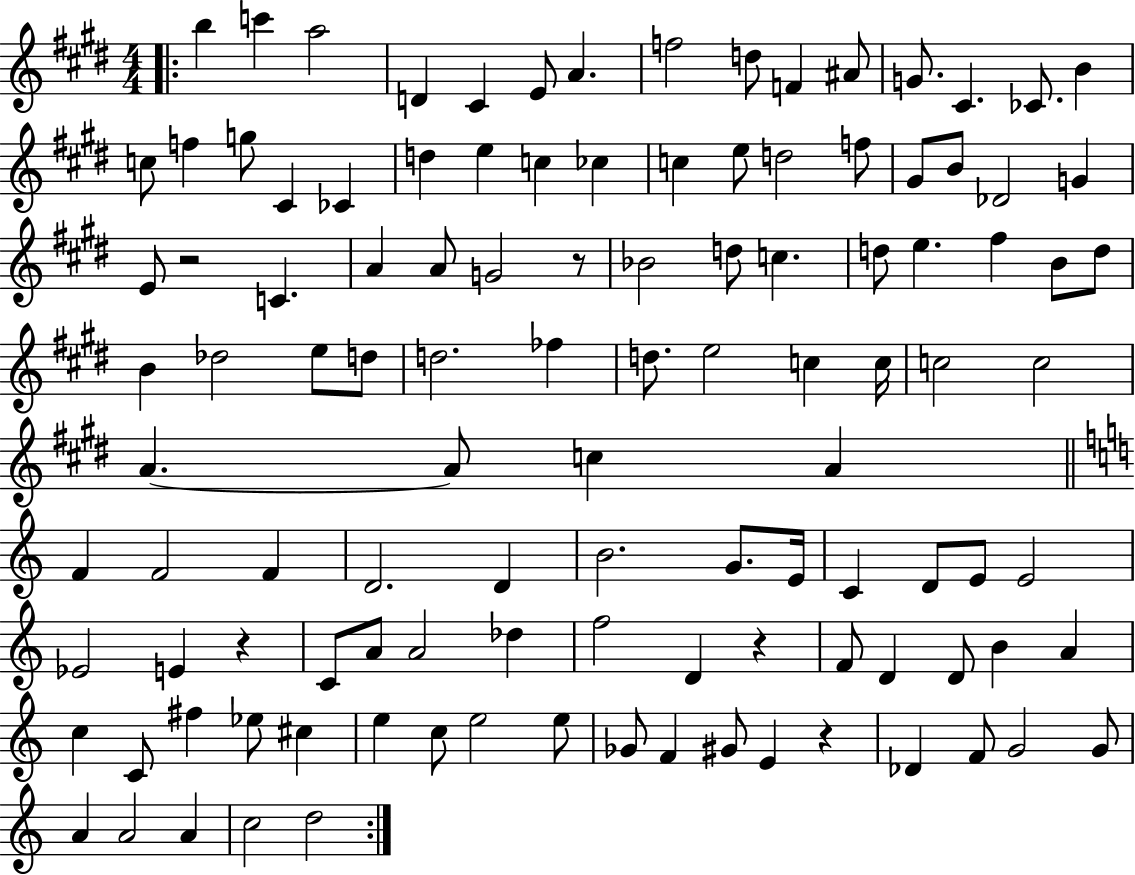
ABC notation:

X:1
T:
M:4/4
L:1/8
K:E
|: b2 =c'2 a4 | =D2 C2 E A3 | =f4 =d =F2 ^A | =G3/2 C3 _C3/2 B2 |
=c =f2 =g ^C2 _C2 | =d2 e2 =c2 _c2 | =c2 e =d4 =f | G B _D4 =G2 |
E z4 =C3 | A2 A =G4 z | _B4 =d =c3 | =d e3 f2 B =d |
B2 _d4 e =d | =d6 _f2 | =d3/2 e4 =c2 =c/2 | =c4 =c4 |
A3- A =c2 A2 ||
K:C
F2 F4 F2 | D6 D2 | B6 G3/2 E/2 | C2 D E E4 |
_E4 =E2 z2 | C A A4 _d2 | f4 D2 z2 | F D2 D B2 A2 |
c2 C ^f2 _e ^c2 | e2 c e4 e | _G F2 ^G E2 z2 | _D2 F G4 G |
A2 A4 A2 | c4 d4 :|